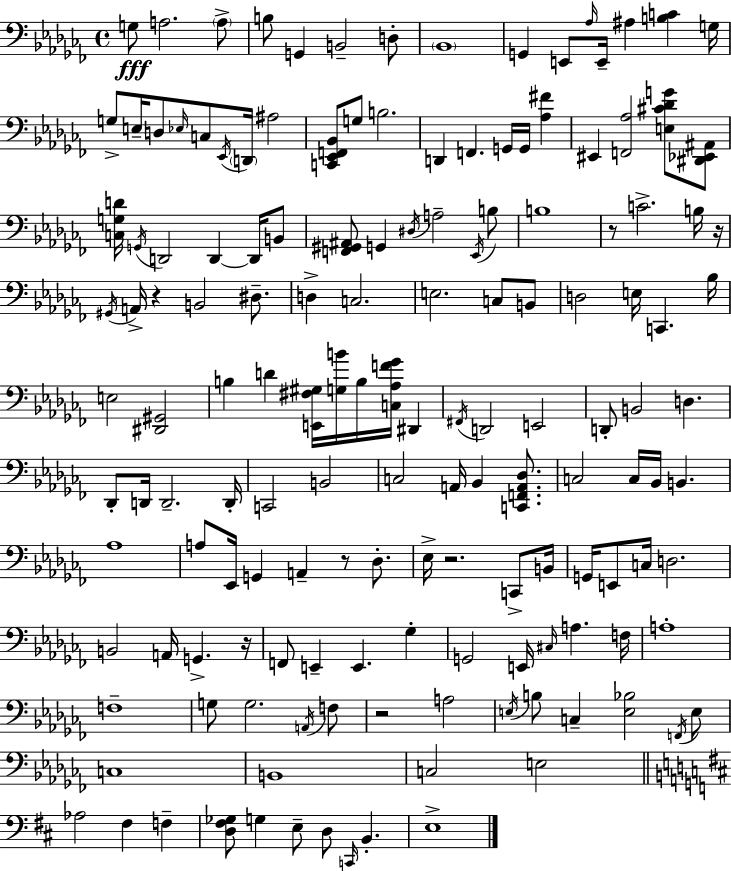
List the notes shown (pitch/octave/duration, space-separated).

G3/e A3/h. A3/e B3/e G2/q B2/h D3/e Bb2/w G2/q E2/e {Ab3/s} E2/s A#3/q [B3,C4]/q G3/s G3/e E3/s D3/e {Eb3/s} C3/e {Eb2/s} D2/s A#3/h [C2,Eb2,F2,Bb2]/e G3/e B3/h. D2/q F2/q. G2/s G2/s [Ab3,F#4]/q E#2/q [F2,Ab3]/h [E3,C#4,Db4,G4]/e [D#2,Eb2,A#2]/e [C3,G3,D4]/s {G2/s} D2/h D2/q D2/s B2/e [F2,G#2,A#2]/e G2/q {D#3/s} A3/h {Eb2/s} B3/e B3/w R/e C4/h. B3/s R/s {G#2/s} A2/s R/q B2/h D#3/e. D3/q C3/h. E3/h. C3/e B2/e D3/h E3/s C2/q. Bb3/s E3/h [D#2,G#2]/h B3/q D4/q [E2,F#3,G#3]/s [G3,B4]/s B3/s [C3,Ab3,F4,Gb4]/s D#2/q {F#2/s} D2/h E2/h D2/e B2/h D3/q. Db2/e D2/s D2/h. D2/s C2/h B2/h C3/h A2/s Bb2/q [C2,F2,A2,Db3]/e. C3/h C3/s Bb2/s B2/q. Ab3/w A3/e Eb2/s G2/q A2/q R/e Db3/e. Eb3/s R/h. C2/e B2/s G2/s E2/e C3/s D3/h. B2/h A2/s G2/q. R/s F2/e E2/q E2/q. Gb3/q G2/h E2/s {C#3/s} A3/q. F3/s A3/w F3/w G3/e G3/h. {A2/s} F3/e R/h A3/h {E3/s} B3/e C3/q [E3,Bb3]/h {F2/s} E3/e C3/w B2/w C3/h E3/h Ab3/h F#3/q F3/q [D3,F#3,Gb3]/e G3/q E3/e D3/e {C2/s} B2/q. E3/w